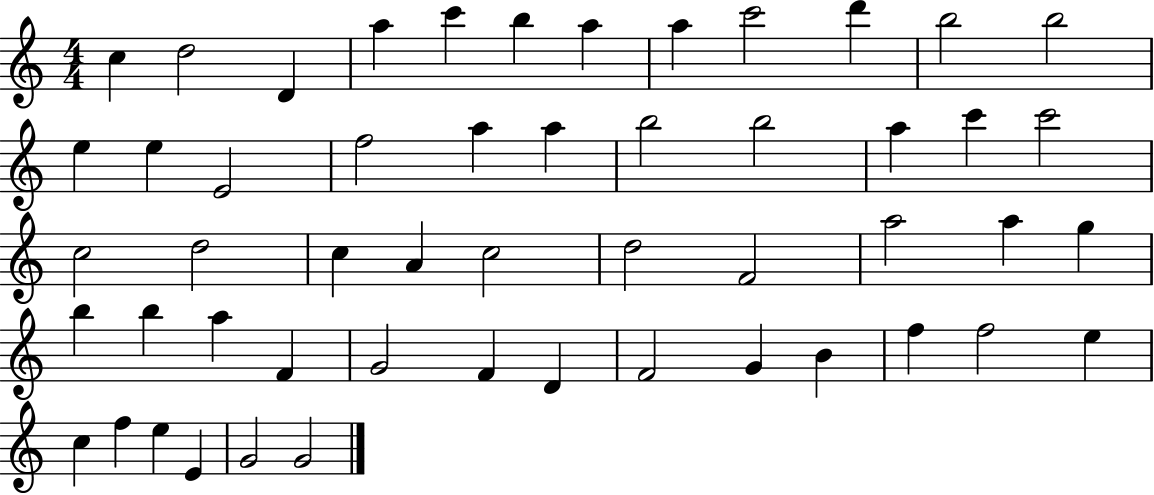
X:1
T:
M:4/4
L:1/8
K:C
c2 d4 D2 | a2 c'2 b2 a2 | a2 c'4 d'2 | b4 b4 |
e2 e2 E4 | f4 a2 a2 | b4 b4 | a2 c'2 c'4 |
c4 d4 | c2 A2 c4 | d4 F4 | a4 a2 g2 |
b2 b2 a2 F2 | G4 F2 D2 | F4 G2 B2 | f2 f4 e2 |
c2 f2 e2 E2 | G4 G4 |]